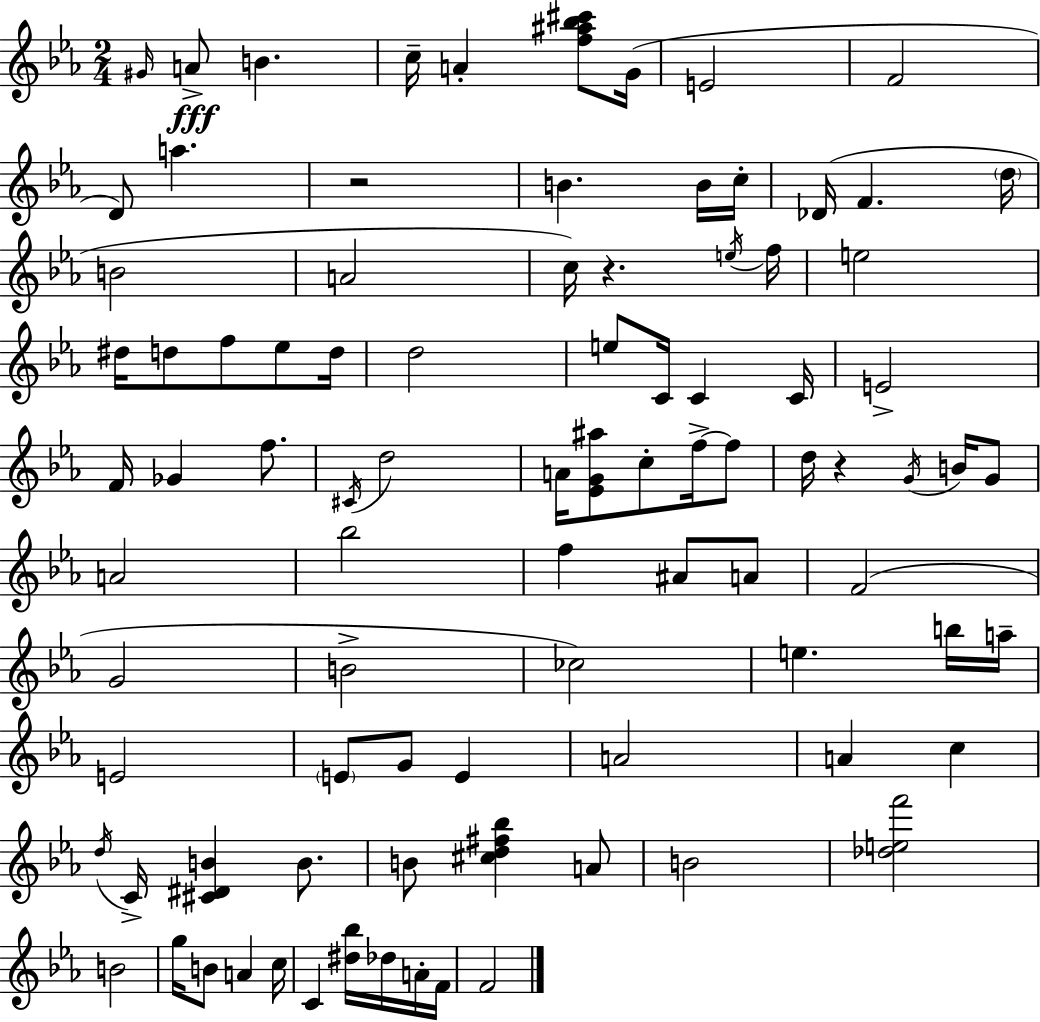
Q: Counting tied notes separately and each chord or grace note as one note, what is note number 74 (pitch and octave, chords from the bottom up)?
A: A4